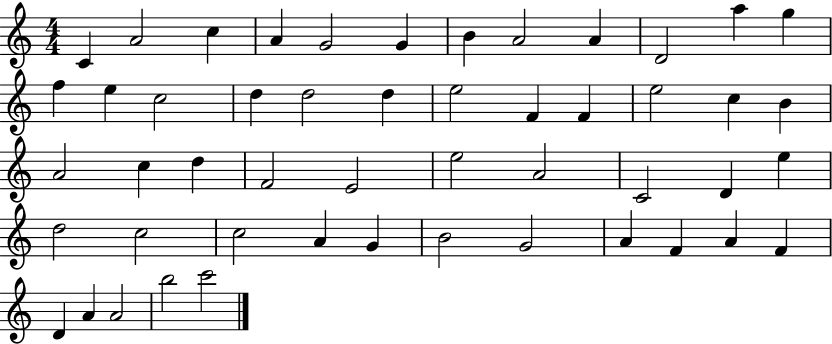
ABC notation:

X:1
T:
M:4/4
L:1/8
K:C
C2 A4 c2 | A2 G4 G2 | B2 A4 A2 | D4 a2 g2 |
f2 e2 c4 | d2 d4 d2 | e4 F2 F2 | e4 c2 B2 |
A4 c2 d2 | F4 E4 | e4 A4 | C4 D2 e2 |
d4 c4 | c4 A2 G2 | B4 G4 | A2 F2 A2 F2 |
D2 A2 A4 | b4 c'4 |]